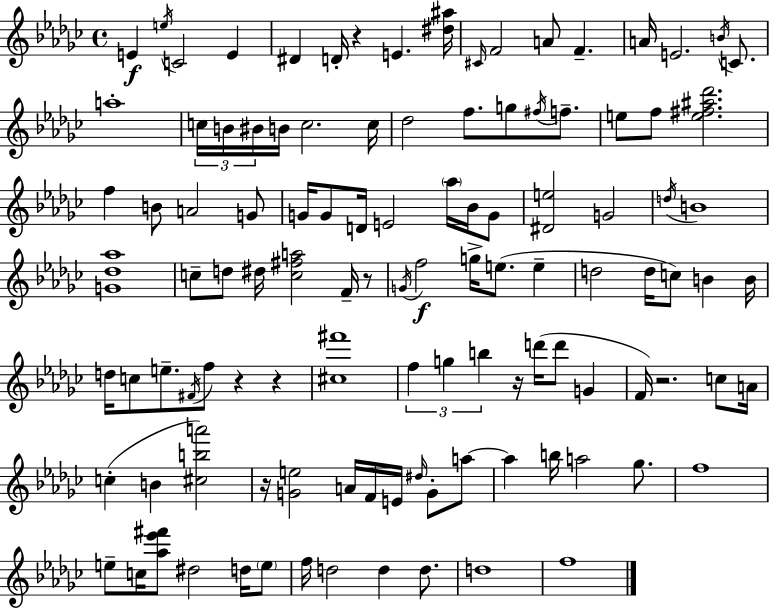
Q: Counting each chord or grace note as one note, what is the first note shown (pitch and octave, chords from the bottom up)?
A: E4